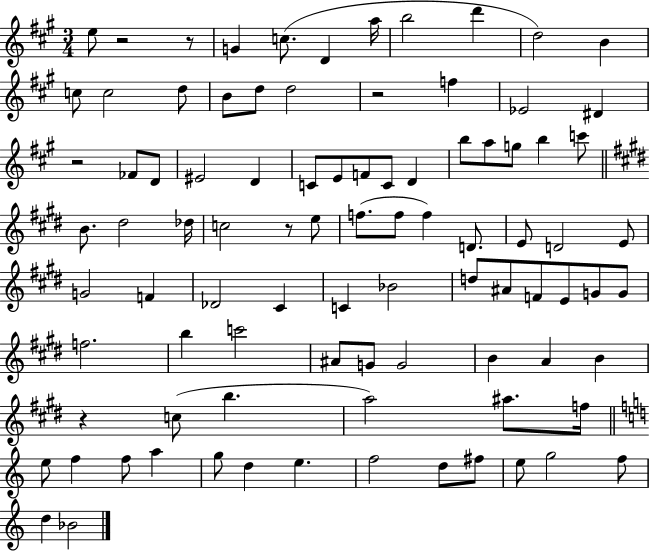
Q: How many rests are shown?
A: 6